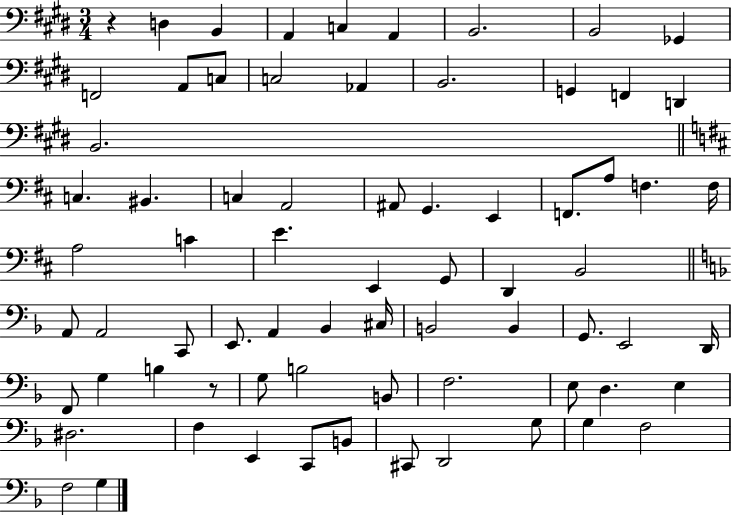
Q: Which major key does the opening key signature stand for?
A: E major